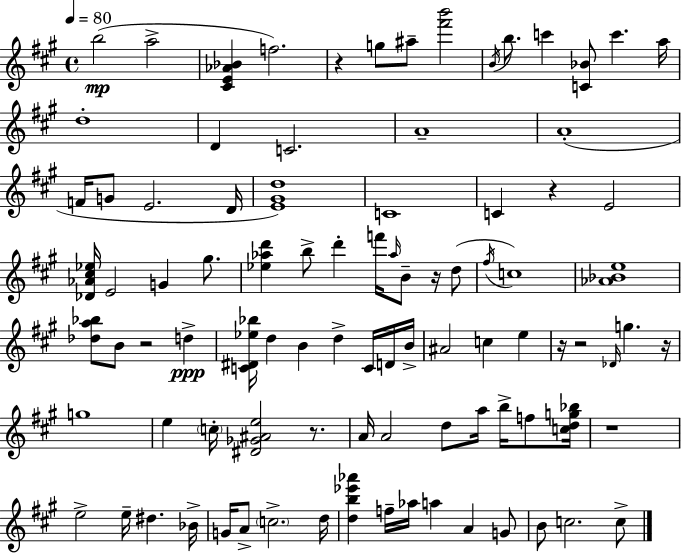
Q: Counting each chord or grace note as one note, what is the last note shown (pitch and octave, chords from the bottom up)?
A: C5